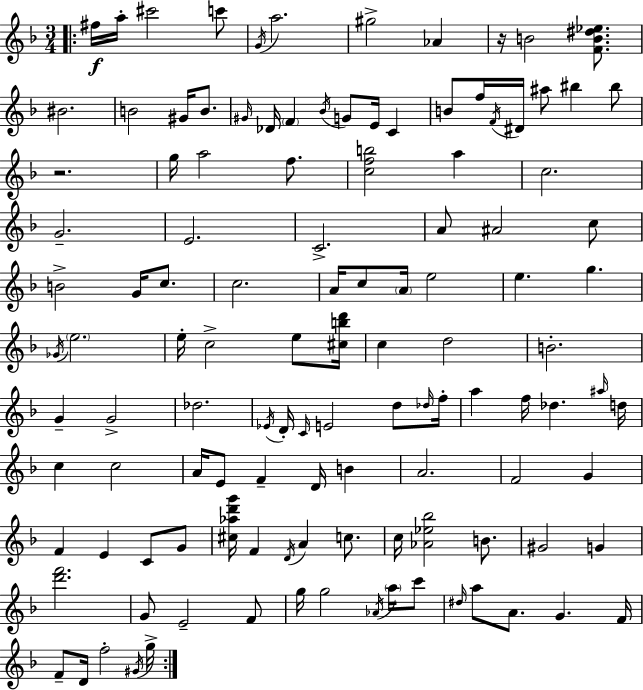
{
  \clef treble
  \numericTimeSignature
  \time 3/4
  \key d \minor
  \repeat volta 2 { \bar ".|:" fis''16\f a''16-. cis'''2 c'''8 | \acciaccatura { g'16 } a''2. | gis''2-> aes'4 | r16 b'2 <f' b' dis'' ees''>8. | \break bis'2. | b'2 gis'16 b'8. | \grace { gis'16 } des'16 \parenthesize f'4 \acciaccatura { bes'16 } g'8 e'16 c'4 | b'8 f''16 \acciaccatura { f'16 } dis'16 ais''8 bis''4 bis''8 | \break r2. | g''16 a''2 f''8. | <c'' f'' b''>2 a''4 | c''2. | \break g'2.-- | e'2. | c'2.-> | a'8 ais'2 c''8 | \break b'2-> g'16 c''8. | c''2. | a'16 c''8 \parenthesize a'16 e''2 | e''4. g''4. | \break \acciaccatura { ges'16 } \parenthesize e''2. | e''16-. c''2-> e''8 <cis'' b'' d'''>16 | c''4 d''2 | b'2.-. | \break g'4-- g'2-> | des''2. | \acciaccatura { ees'16 } d'16-. \grace { c'16 } e'2 d''8 \grace { des''16 } f''16-. | a''4 f''16 des''4. \grace { ais''16 } d''16 | \break c''4 c''2 | a'16 e'8 f'4-- d'16 b'4 | a'2. | f'2 g'4 | \break f'4 e'4 c'8 g'8 | <cis'' aes'' d''' g'''>16 f'4 \acciaccatura { d'16 } a'4 c''8. | c''16 <aes' ees'' bes''>2 b'8. | gis'2 g'4 | \break <d''' f'''>2. | g'8 e'2-- f'8 | g''16 g''2 \acciaccatura { aes'16 } \parenthesize a''16 c'''8 | \grace { dis''16 } a''8 a'8. g'4. f'16 | \break f'8-- d'16 f''2-. \acciaccatura { gis'16 } g''16-> | }
}